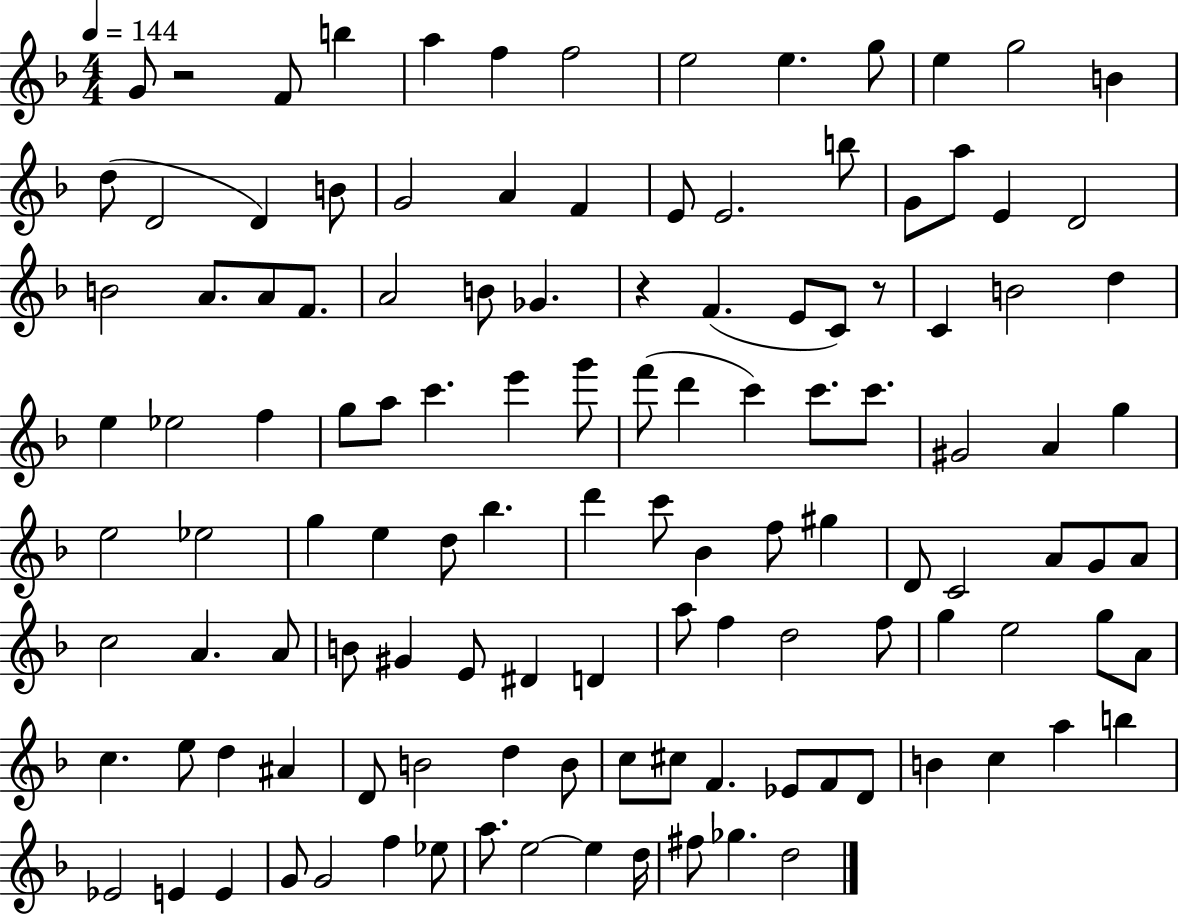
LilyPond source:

{
  \clef treble
  \numericTimeSignature
  \time 4/4
  \key f \major
  \tempo 4 = 144
  g'8 r2 f'8 b''4 | a''4 f''4 f''2 | e''2 e''4. g''8 | e''4 g''2 b'4 | \break d''8( d'2 d'4) b'8 | g'2 a'4 f'4 | e'8 e'2. b''8 | g'8 a''8 e'4 d'2 | \break b'2 a'8. a'8 f'8. | a'2 b'8 ges'4. | r4 f'4.( e'8 c'8) r8 | c'4 b'2 d''4 | \break e''4 ees''2 f''4 | g''8 a''8 c'''4. e'''4 g'''8 | f'''8( d'''4 c'''4) c'''8. c'''8. | gis'2 a'4 g''4 | \break e''2 ees''2 | g''4 e''4 d''8 bes''4. | d'''4 c'''8 bes'4 f''8 gis''4 | d'8 c'2 a'8 g'8 a'8 | \break c''2 a'4. a'8 | b'8 gis'4 e'8 dis'4 d'4 | a''8 f''4 d''2 f''8 | g''4 e''2 g''8 a'8 | \break c''4. e''8 d''4 ais'4 | d'8 b'2 d''4 b'8 | c''8 cis''8 f'4. ees'8 f'8 d'8 | b'4 c''4 a''4 b''4 | \break ees'2 e'4 e'4 | g'8 g'2 f''4 ees''8 | a''8. e''2~ e''4 d''16 | fis''8 ges''4. d''2 | \break \bar "|."
}